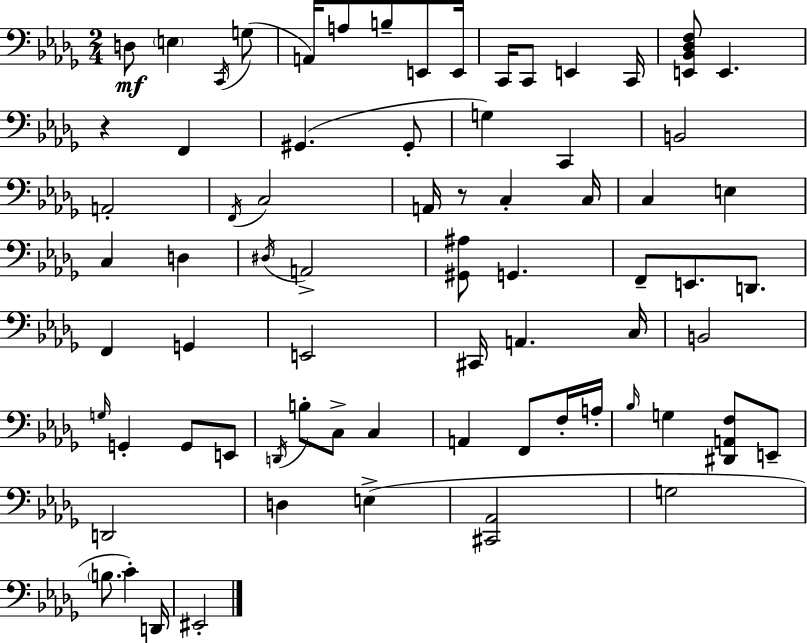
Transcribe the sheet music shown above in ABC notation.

X:1
T:
M:2/4
L:1/8
K:Bbm clef=bass
!mf!=D, =E,2 {/C,,/2} (=G, | =A,,/2) =A, !tenuto!=B, =E,, =E,,/2 | C,,/2 C,, =E,,2 C,,/2 | [=E,,B,,D,F,] =E,,3 |
z2 F,,2 | (^G,,3 .^G,, | =G,2) C,,2 | =B,,4 |
.=A,,4 | {/F,,/2} C,4 | =A,,/2 z .C,2 C,/2 | C,2 =E,2 |
C,2 =D,2 | {/^D,/2} !accent!=A,,4 | [^G,,^A,] =G,,3 | !tenuto!F,, =E,,3/2 =D,,3/2 |
F,,2 =G,,2 | =E,,4 | ^C,,/2 =A,,3 =C,/2 | =B,,4 |
{=G,/2} .=G,,2 =G,, =E,, | {/=D,,/2} .=B, !accent!C, C,2 | =A,,2 F,, .F,/2 .=A,/2 | {B,/2} =G,2 [^D,,=A,,F,] !tenuto!=E,, |
=D,,4 | =D,2 (!accent!=E,2 | [^C,,A,,]4 | =G,4 |
=B,3/2 .C2) =D,,/2 | .^E,,4 |]